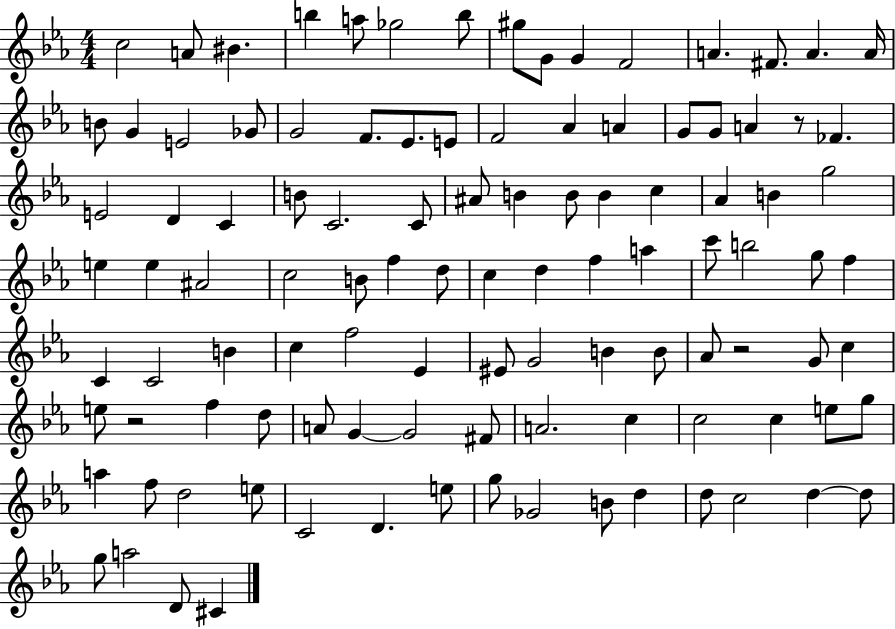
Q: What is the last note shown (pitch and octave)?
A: C#4